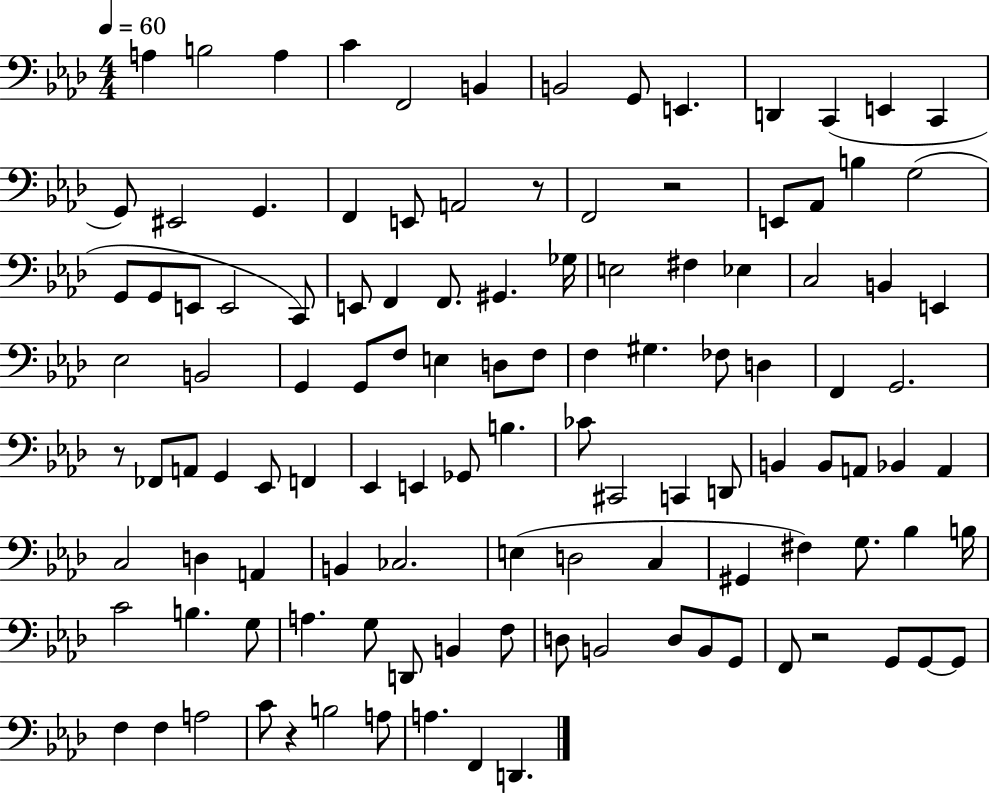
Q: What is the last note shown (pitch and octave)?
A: D2